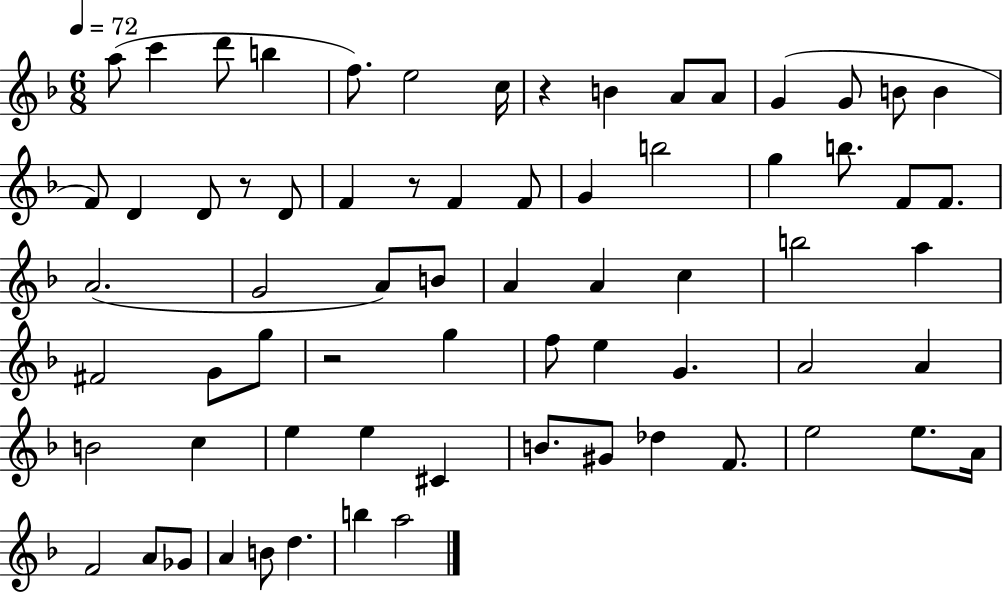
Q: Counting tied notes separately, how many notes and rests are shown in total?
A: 69